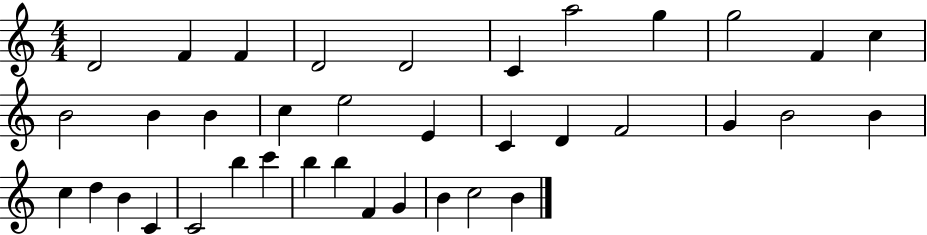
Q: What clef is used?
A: treble